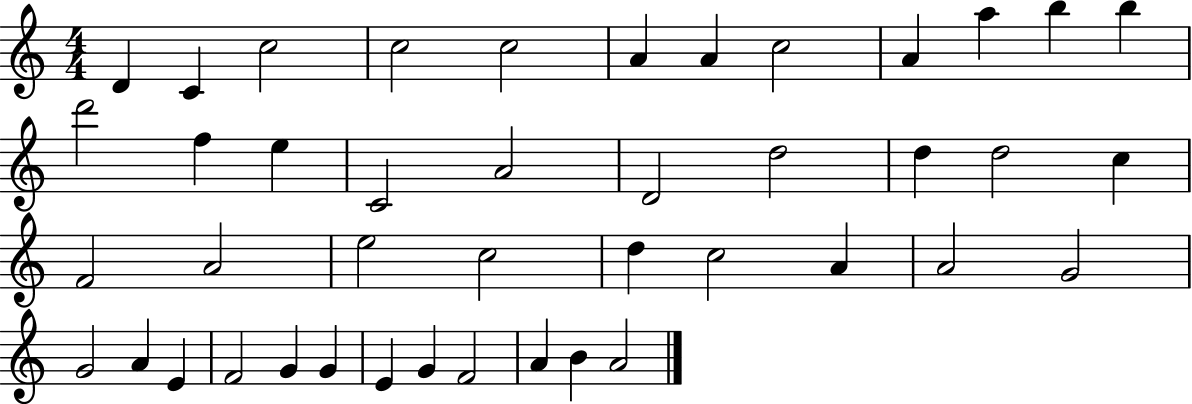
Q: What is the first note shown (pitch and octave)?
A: D4